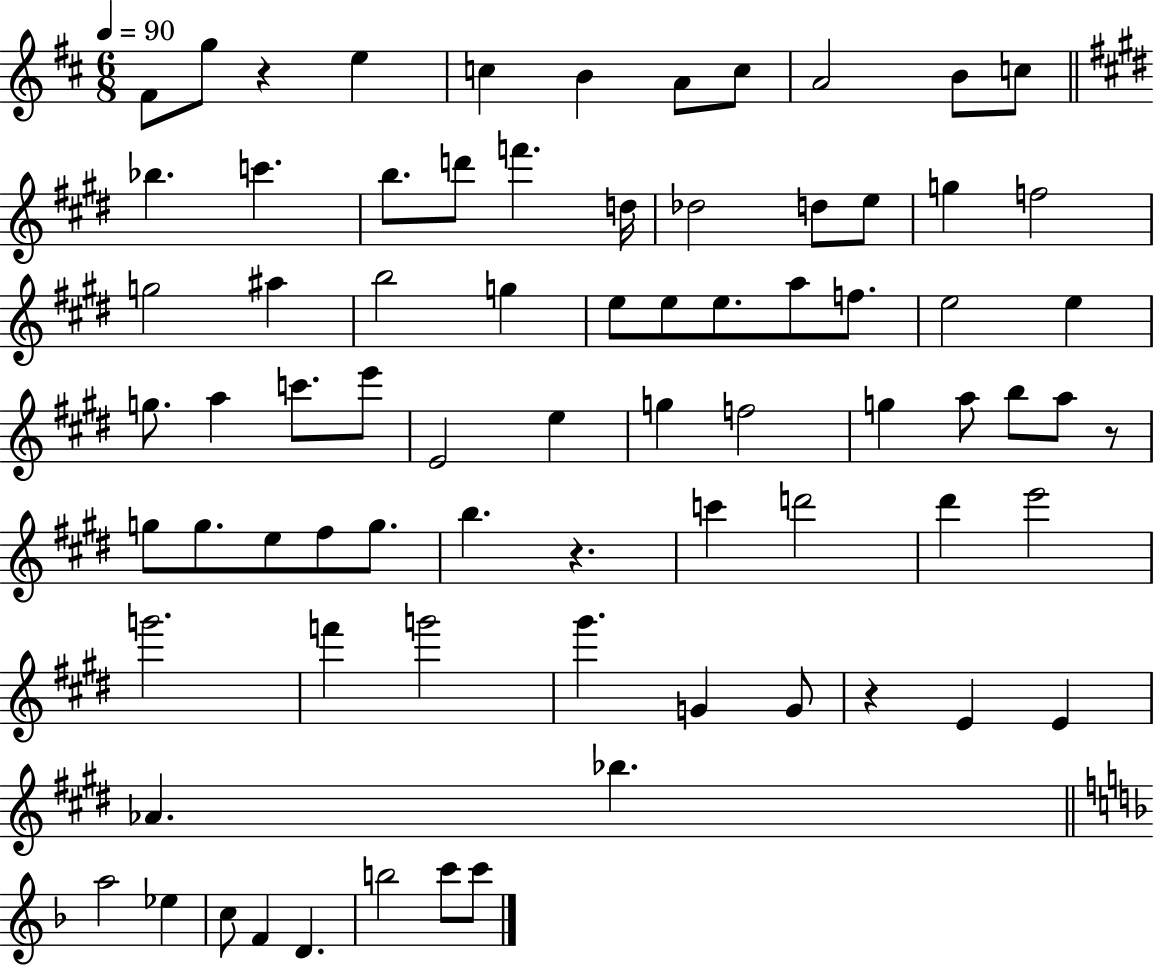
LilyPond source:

{
  \clef treble
  \numericTimeSignature
  \time 6/8
  \key d \major
  \tempo 4 = 90
  fis'8 g''8 r4 e''4 | c''4 b'4 a'8 c''8 | a'2 b'8 c''8 | \bar "||" \break \key e \major bes''4. c'''4. | b''8. d'''8 f'''4. d''16 | des''2 d''8 e''8 | g''4 f''2 | \break g''2 ais''4 | b''2 g''4 | e''8 e''8 e''8. a''8 f''8. | e''2 e''4 | \break g''8. a''4 c'''8. e'''8 | e'2 e''4 | g''4 f''2 | g''4 a''8 b''8 a''8 r8 | \break g''8 g''8. e''8 fis''8 g''8. | b''4. r4. | c'''4 d'''2 | dis'''4 e'''2 | \break g'''2. | f'''4 g'''2 | gis'''4. g'4 g'8 | r4 e'4 e'4 | \break aes'4. bes''4. | \bar "||" \break \key f \major a''2 ees''4 | c''8 f'4 d'4. | b''2 c'''8 c'''8 | \bar "|."
}